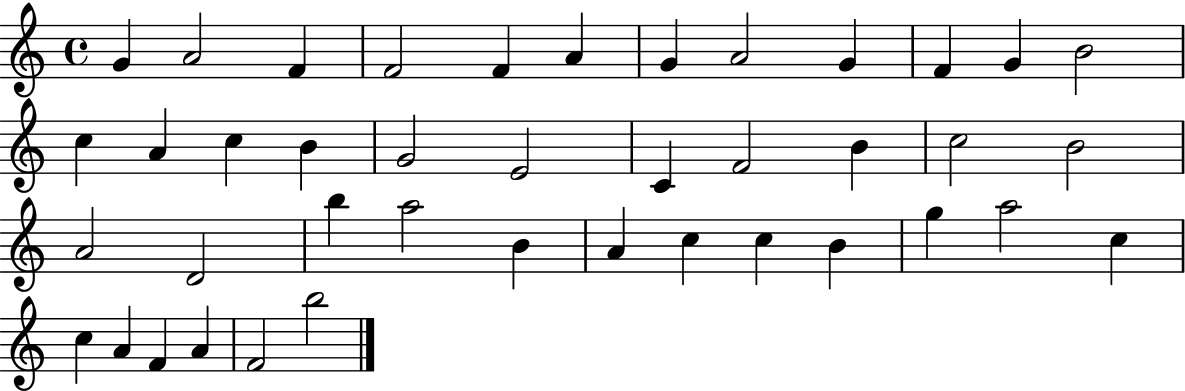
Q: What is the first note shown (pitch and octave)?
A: G4